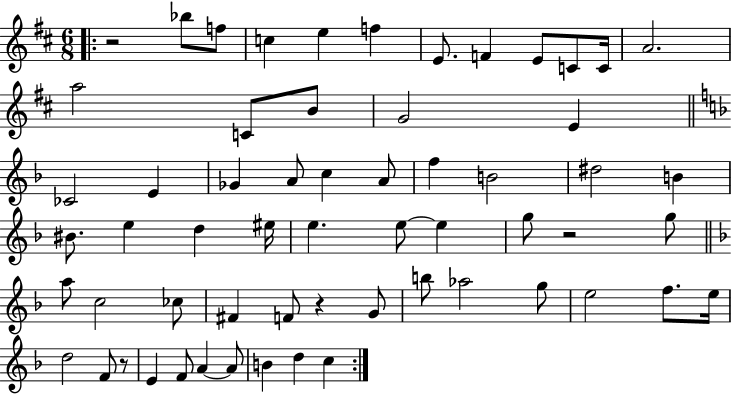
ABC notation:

X:1
T:
M:6/8
L:1/8
K:D
|: z4 _b =f | =c2 e2 =f2 | E3/2 =F2 E =C =C/2 | A6 |
a4 =C B | G4 E2 ||
K:Dm
_C4 E2 | _G2 A c2 A | f2 =B4 | ^d4 =B2 |
^B3/2 e2 d2 ^e/2 | e3 e- e2 | g z4 g ||
K:F
a c4 _c | ^F2 =F z2 G | =b _a4 g | e4 f3/2 e/2 |
d4 F z | E2 F A2- A | =B2 d2 c2 :|